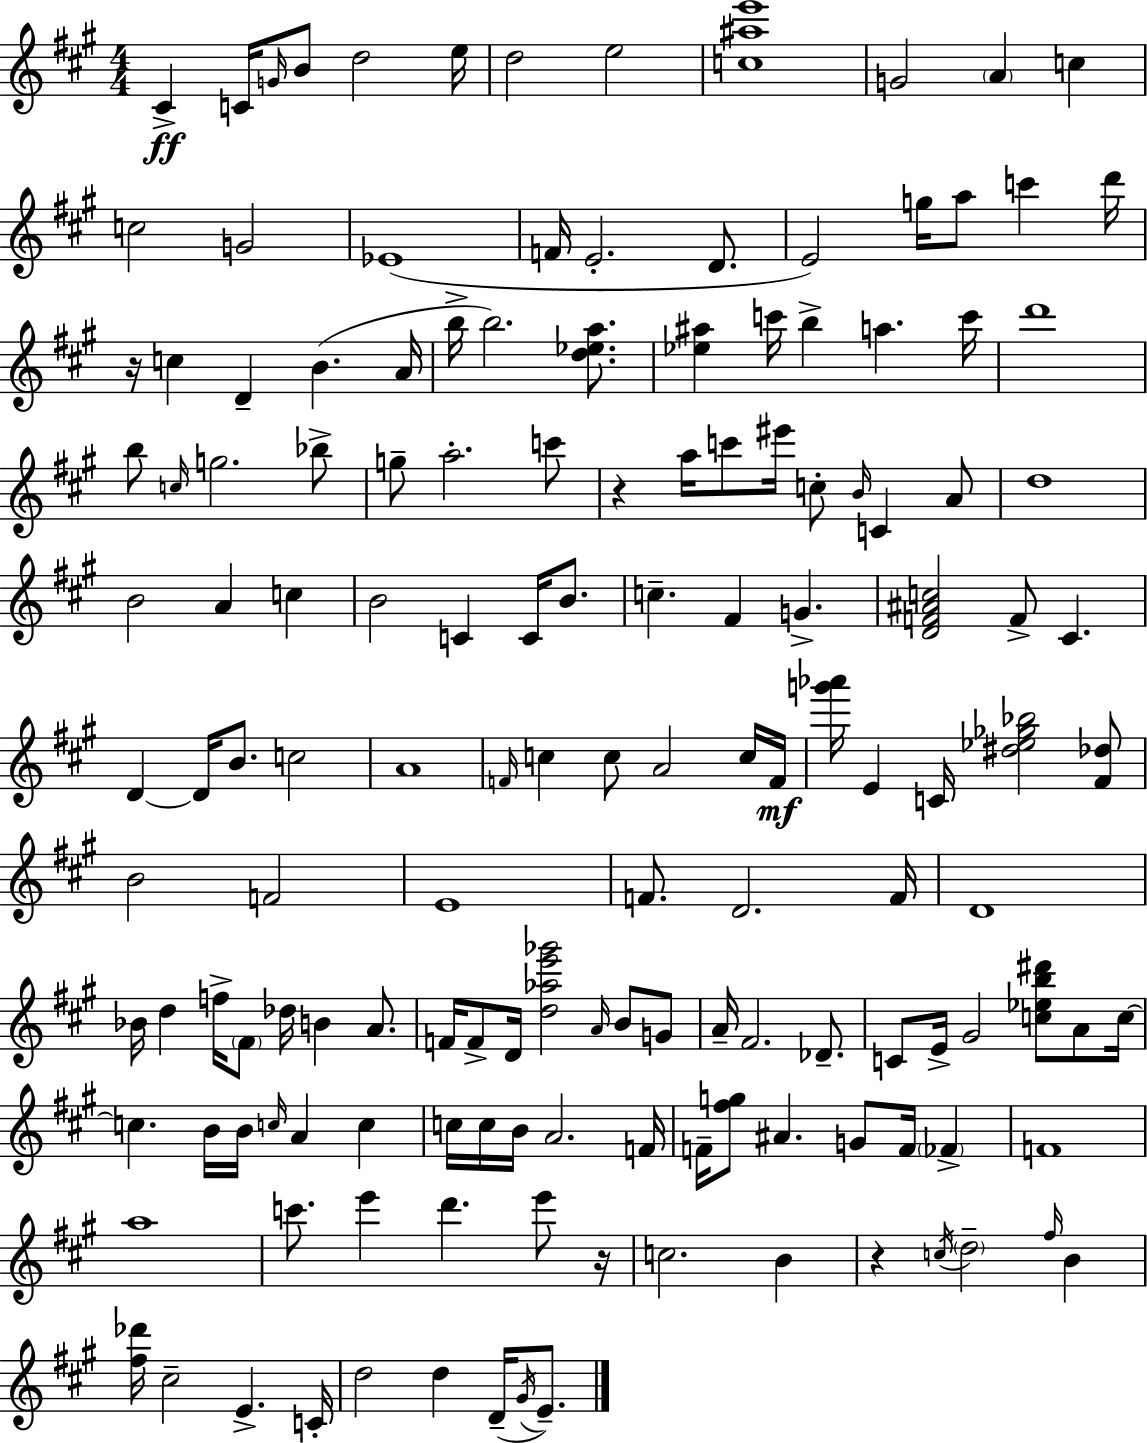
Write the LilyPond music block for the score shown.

{
  \clef treble
  \numericTimeSignature
  \time 4/4
  \key a \major
  cis'4->\ff c'16 \grace { g'16 } b'8 d''2 e''16 | d''2 e''2 | <c'' ais'' e'''>1 | g'2 \parenthesize a'4 c''4 | \break c''2 g'2 | ees'1( | f'16 e'2.-. d'8. | e'2) g''16 a''8 c'''4 d'''16 | \break r16 c''4 d'4-- b'4.( a'16 | b''16-> b''2.) <d'' ees'' a''>8. | <ees'' ais''>4 c'''16 b''4-> a''4. c'''16 | d'''1 | \break b''8 \grace { c''16 } g''2. bes''8-> | g''8-- a''2.-. c'''8 | r4 a''16 c'''8 eis'''16 c''8-. \grace { b'16 } c'4 a'8 | d''1 | \break b'2 a'4 c''4 | b'2 c'4 c'16 b'8. | c''4.-- fis'4 g'4.-> | <d' f' ais' c''>2 f'8-> cis'4. | \break d'4~ d'16 b'8. c''2 | a'1 | \grace { f'16 } c''4 c''8 a'2 c''16 f'16\mf | <g''' aes'''>16 e'4 c'16 <dis'' ees'' ges'' bes''>2 <fis' des''>8 | \break b'2 f'2 | e'1 | f'8. d'2. f'16 | d'1 | \break bes'16 d''4 f''16-> \parenthesize fis'8 des''16 b'4 a'8. | f'16 f'8-> d'16 <d'' aes'' e''' ges'''>2 \grace { a'16 } b'8 g'8 | a'16-- fis'2. des'8.-- | c'8 e'16-> gis'2 <c'' ees'' b'' dis'''>8 a'8 c''16~ | \break c''4. b'16 b'16 \grace { c''16 } a'4 c''4 | c''16 c''16 b'16 a'2. f'16 | f'16-- <fis'' g''>8 ais'4. g'8 f'16 \parenthesize fes'4-> | f'1 | \break a''1 | c'''8. e'''4 d'''4. e'''8 r16 | c''2. b'4 | r4 \acciaccatura { c''16 } \parenthesize d''2-- \grace { fis''16 } b'4 | \break <fis'' des'''>16 cis''2-- e'4.-> c'16-. | d''2 d''4 d'16--( \acciaccatura { gis'16 } e'8.--) | \bar "|."
}